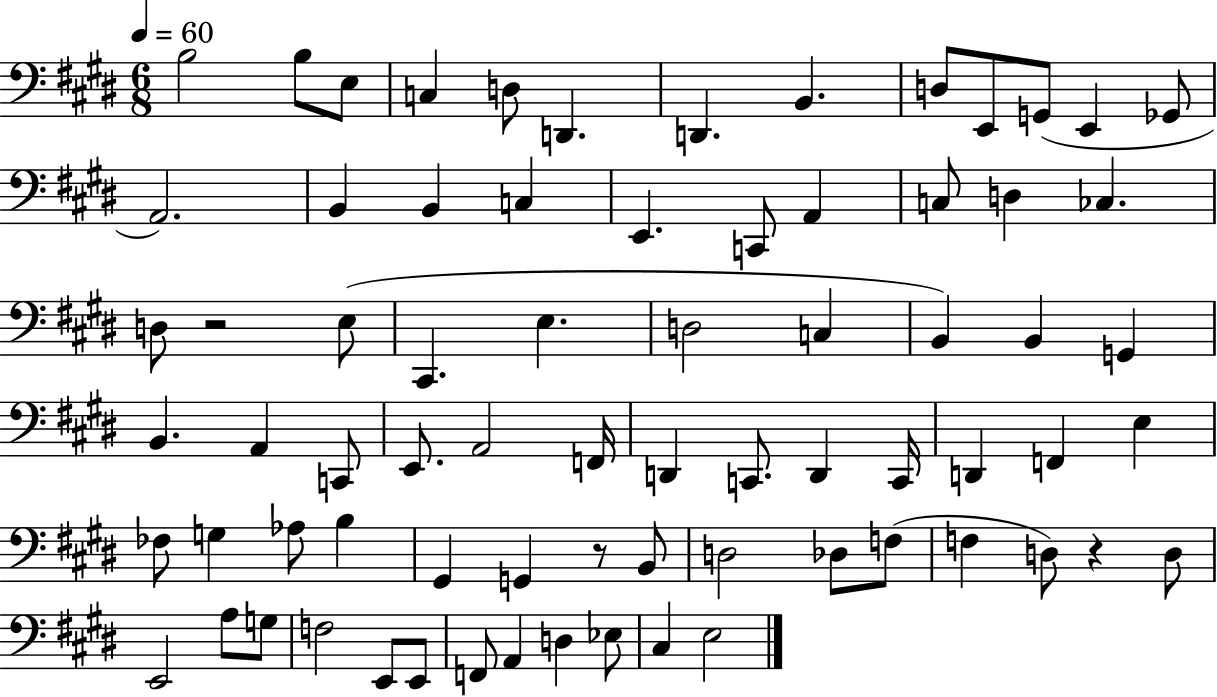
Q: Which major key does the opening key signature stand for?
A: E major